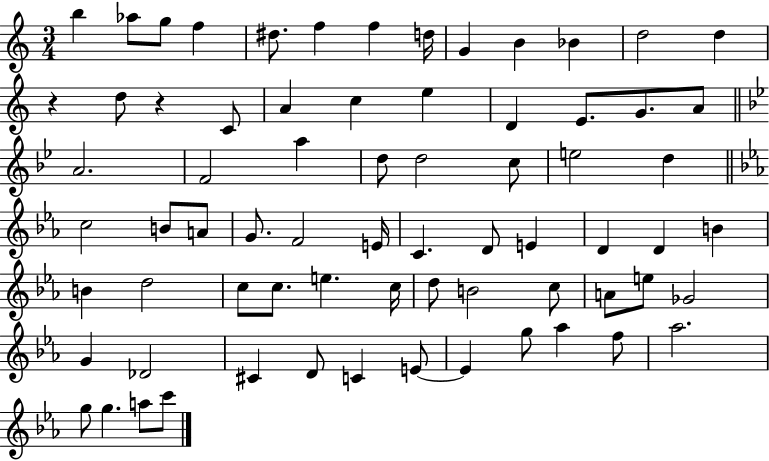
X:1
T:
M:3/4
L:1/8
K:C
b2 _a g f2 | ^d3/2 f2 f2 =d/2 | G2 B2 _B2 | d4 d2 |
z2 d z2 C | A2 c2 e2 | D2 E3/2 G3/2 A ||
K:Gm
A6 | F4 a2 | d d4 c | =e4 d2 ||
K:Eb
c4 =B =A | G3/2 F4 =E/2 | C3 D =E2 | D2 D2 =B2 |
=B2 d4 | c c3/2 =e3 c/2 | d =B4 c | =A =e _G4 |
G2 _D4 | ^C2 D =C2 =E- | =E2 g a2 f | a6 |
g g3 =a c' |]